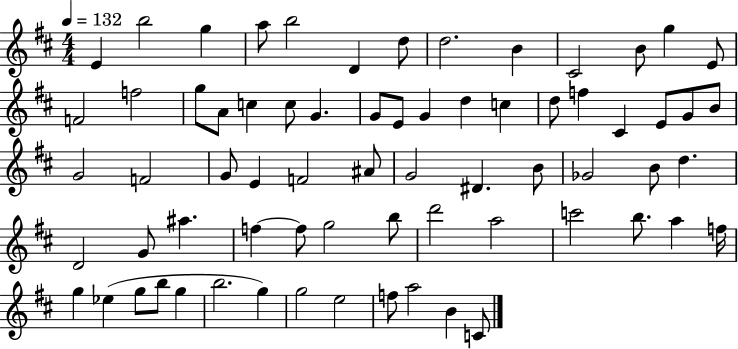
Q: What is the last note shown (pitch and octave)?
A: C4